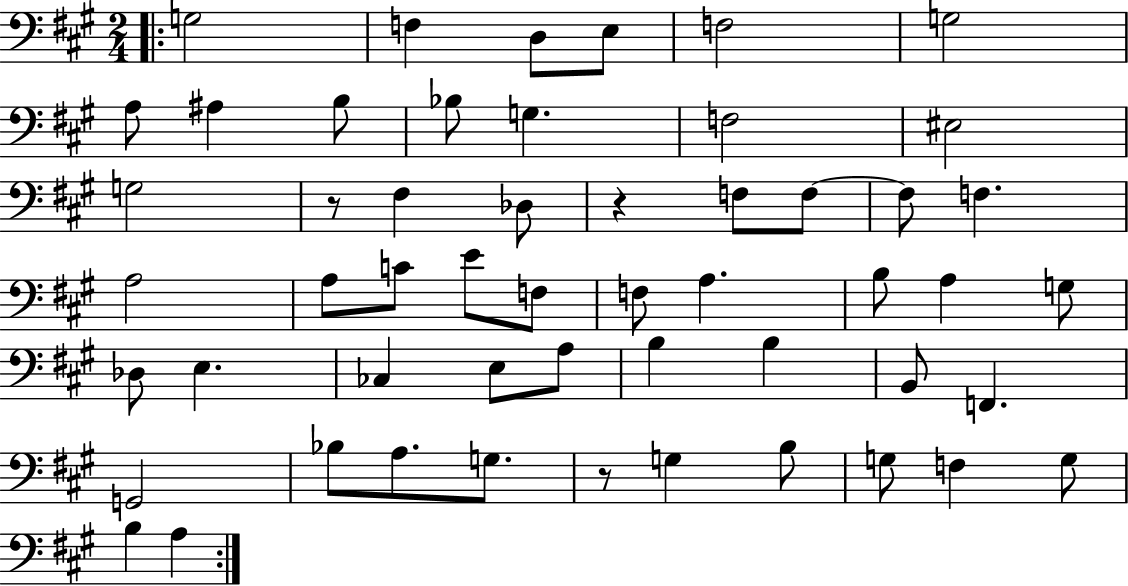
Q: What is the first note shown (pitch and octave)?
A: G3